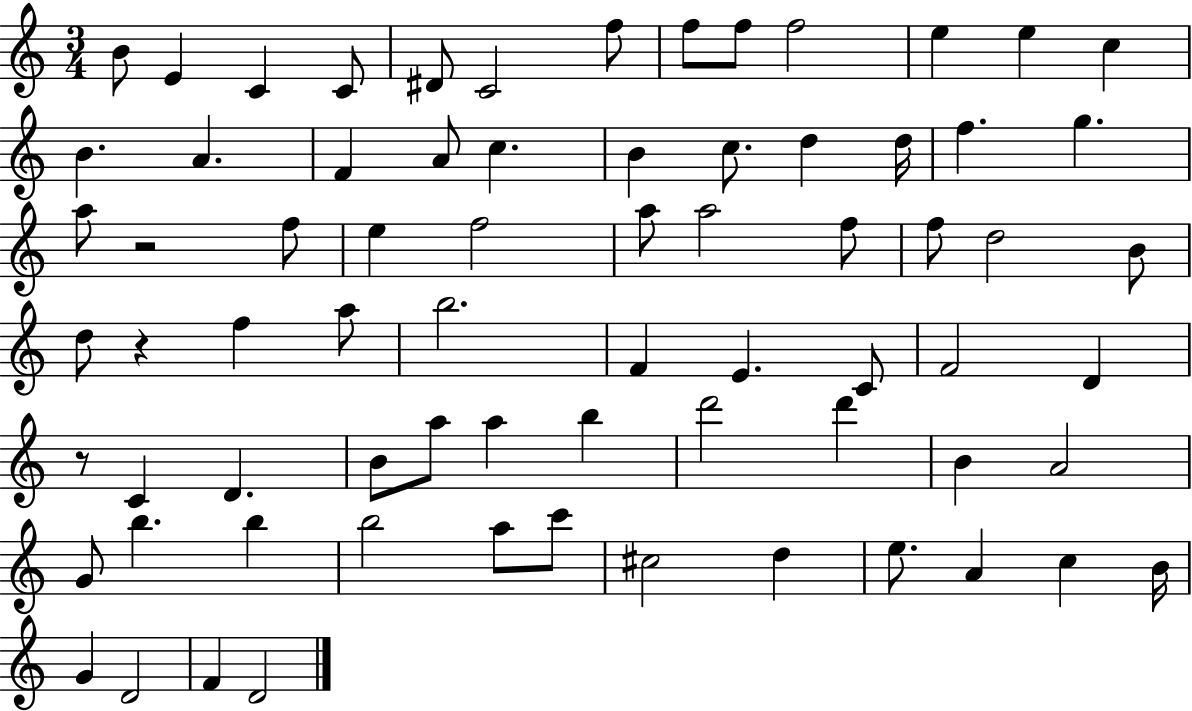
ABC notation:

X:1
T:
M:3/4
L:1/8
K:C
B E2 C2 C | ^D C4 f | f f f4 | e2 e2 c2 |
B3 A3 | F2 A c3 | B2 c3/2 d2 d/2 | f3 g3 |
a z4 f | e2 f4 | a a4 f | f d4 B |
d z2 f2 a | b6 | F2 E3 C | F4 D2 |
z C2 D3 | B a a2 b2 | d'4 d'2 | B2 A4 |
G b3 b2 | b4 a c' | ^c4 d2 | e3/2 A2 c2 B/2 |
G2 D4 | F2 D4 |]